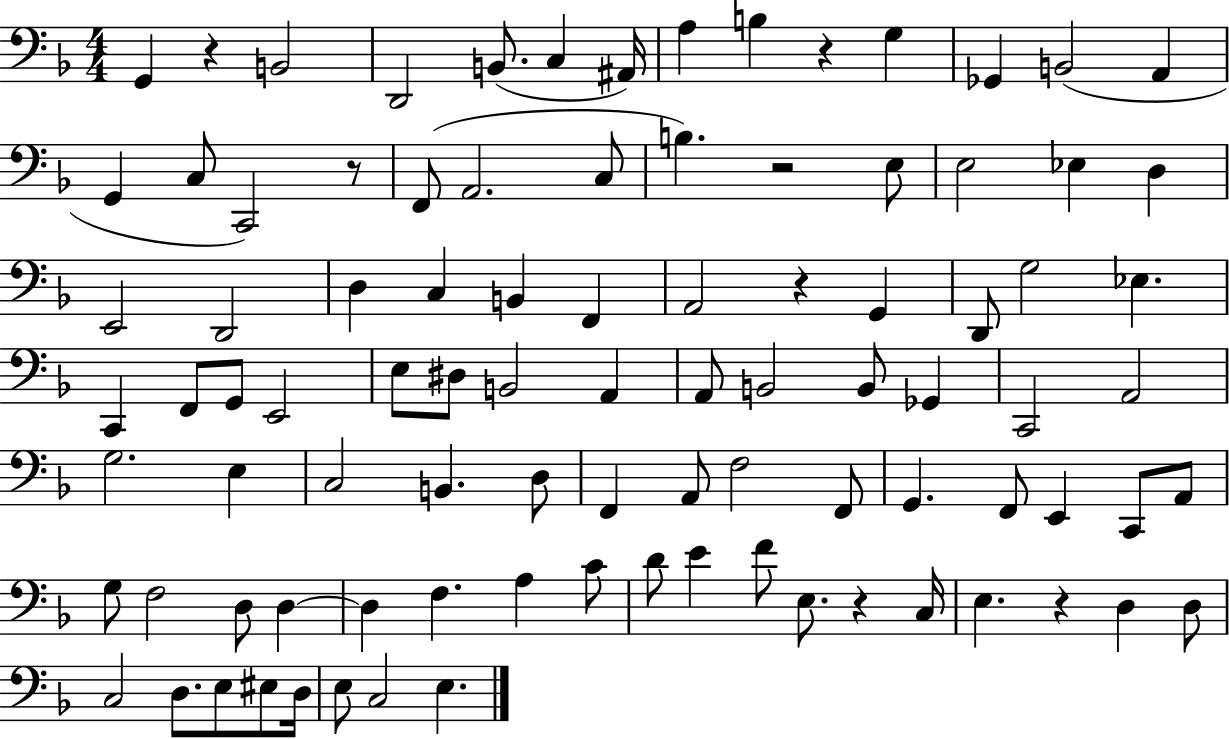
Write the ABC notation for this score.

X:1
T:
M:4/4
L:1/8
K:F clef=bass
G,,2 z2 =B,,4 | D,,4 (=B,,3/2 C,2 ^A,,/2) | A,2 =B,2 z2 G,2 | _G,,2 (=B,,4 A,,2 |
G,,2 C, C,,4) z | (F,, A,,6 C, | =B,3) z4 E, | E,4 _E,2 D,2 |
E,,4 D,,4 | D,2 C,2 =B,,2 F,,2 | A,,4 z2 G,,2 | D,, G,4 _E,3 |
C,,2 F,, G,, E,,4 | E, ^D, =B,,4 A,,2 | A,, =B,,4 =B,, _G,,2 | C,,4 A,,4 |
G,6 E,2 | C,4 =B,,3 D, | F,,2 A,, F,4 F,, | G,,3 F,, E,,2 C,, A,, |
G, F,4 D, D,2- | D,2 F,3 A,2 C | D E2 F E,3/2 z2 C,/2 | E,3 z2 D,2 D, |
C,4 D,3/2 E, ^E, D,/2 | E, C,4 E,3 |]